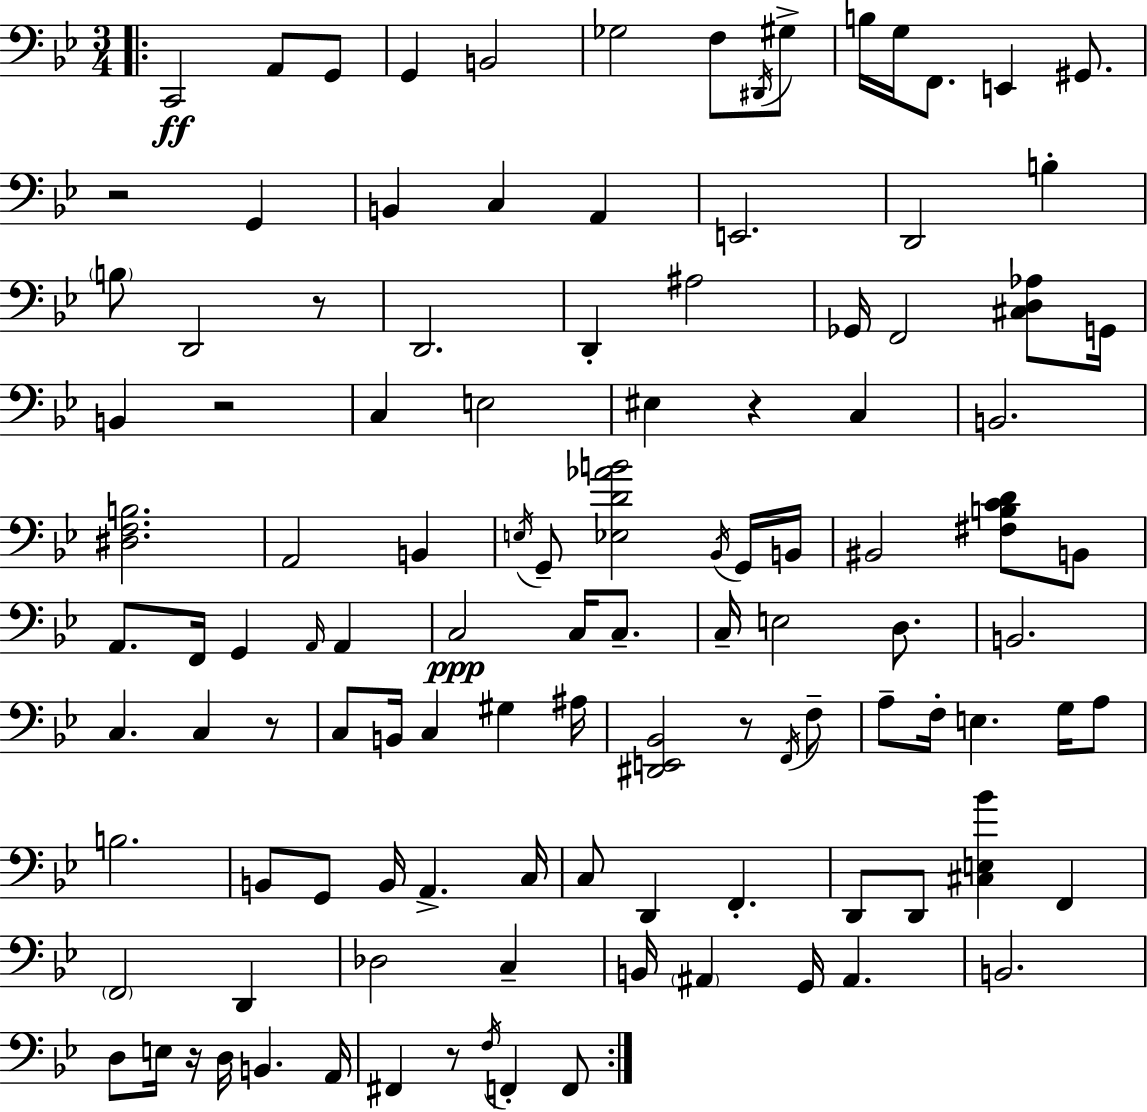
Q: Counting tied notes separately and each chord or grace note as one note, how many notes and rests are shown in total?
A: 114